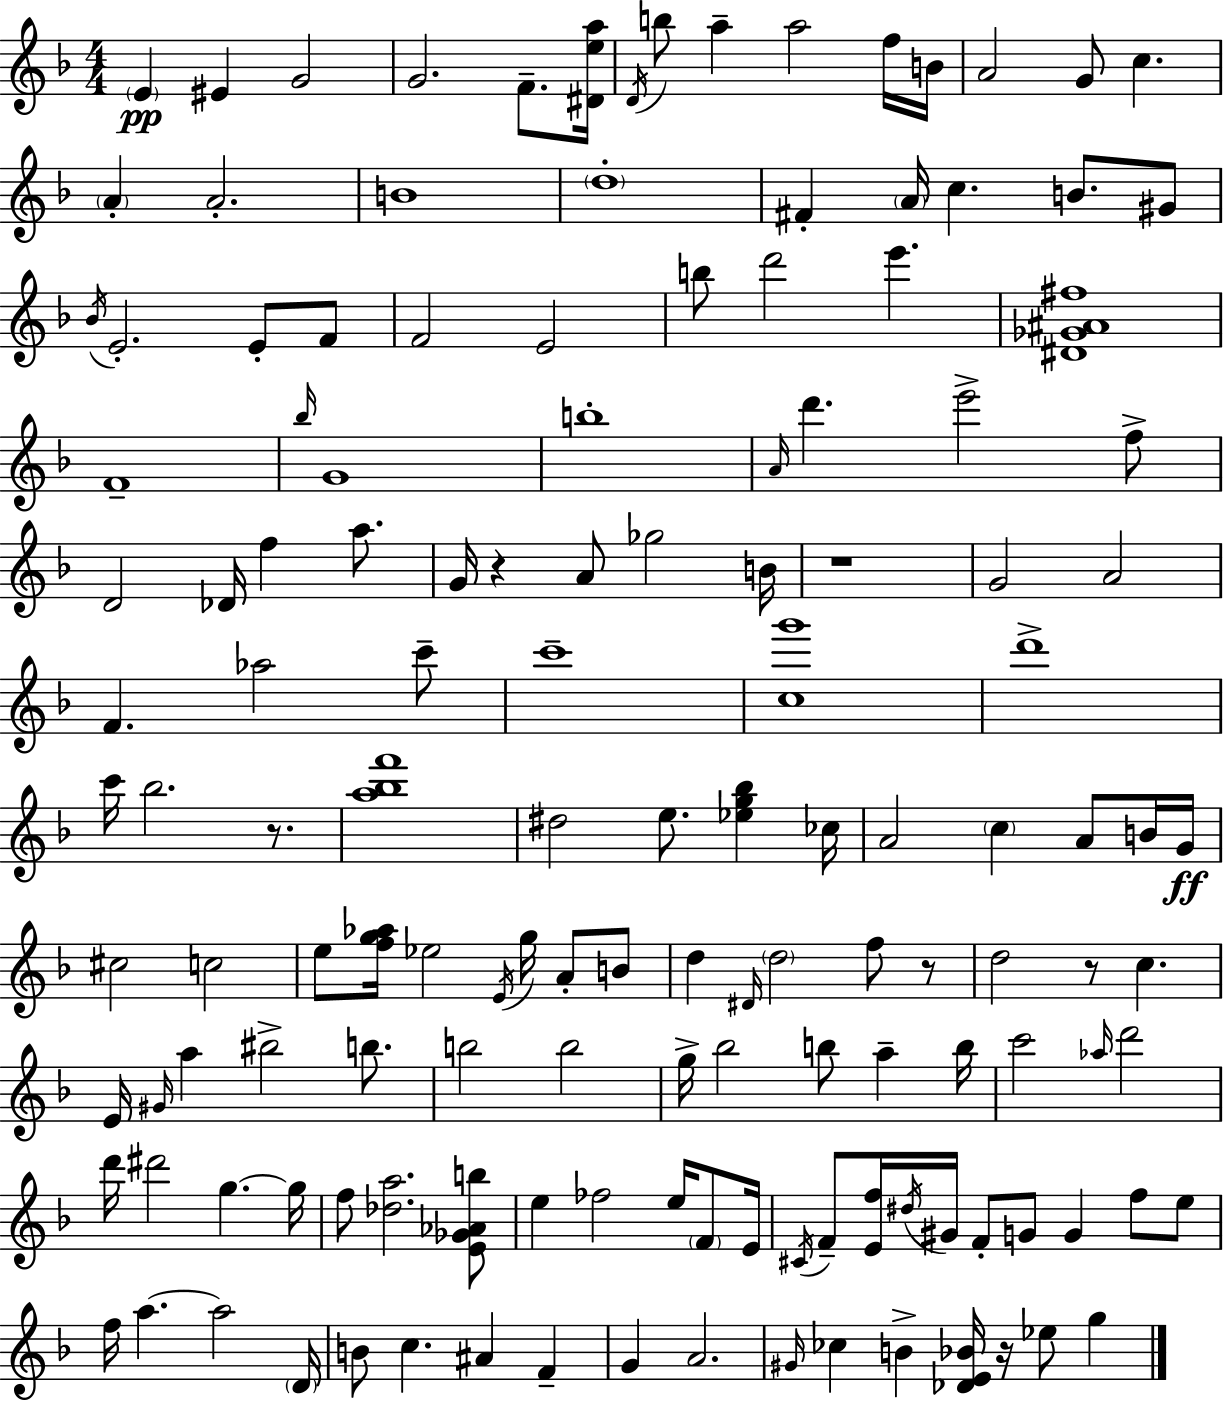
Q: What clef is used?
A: treble